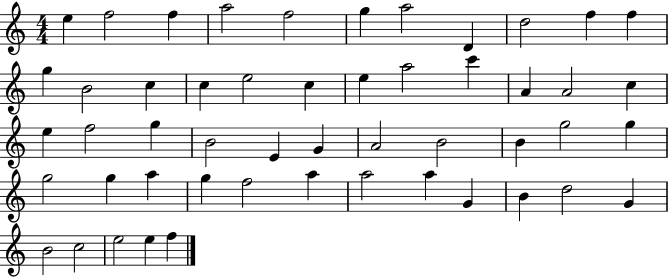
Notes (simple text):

E5/q F5/h F5/q A5/h F5/h G5/q A5/h D4/q D5/h F5/q F5/q G5/q B4/h C5/q C5/q E5/h C5/q E5/q A5/h C6/q A4/q A4/h C5/q E5/q F5/h G5/q B4/h E4/q G4/q A4/h B4/h B4/q G5/h G5/q G5/h G5/q A5/q G5/q F5/h A5/q A5/h A5/q G4/q B4/q D5/h G4/q B4/h C5/h E5/h E5/q F5/q